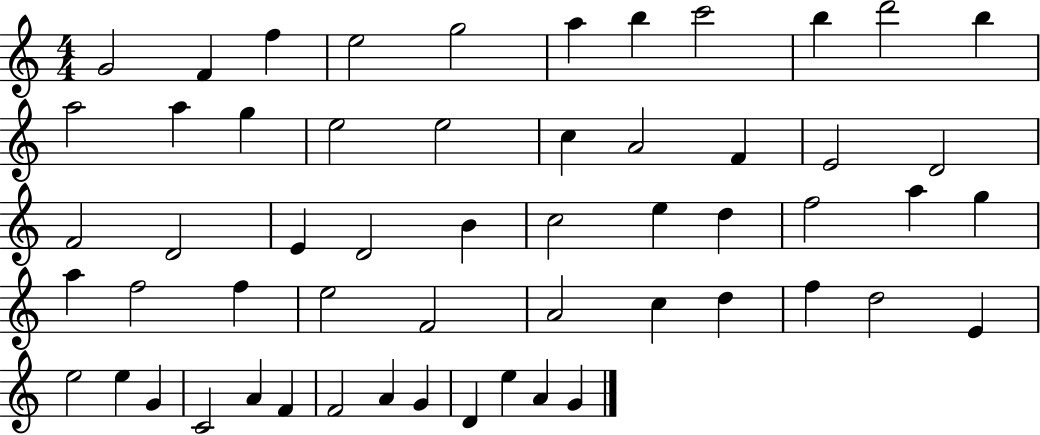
X:1
T:
M:4/4
L:1/8
K:C
G4 F2 f2 | e4 g4 | a2 b2 c'4 | b2 d'4 b2 |
a4 a2 g2 | e4 e4 | c2 A4 F2 | E4 D4 |
F4 D4 | E2 D4 B2 | c4 e2 d2 | f4 a2 g2 |
a2 f4 f2 | e4 F4 | A4 c2 d2 | f2 d4 E2 |
e4 e2 G2 | C4 A2 F2 | F4 A2 G2 | D2 e2 A2 G2 |]